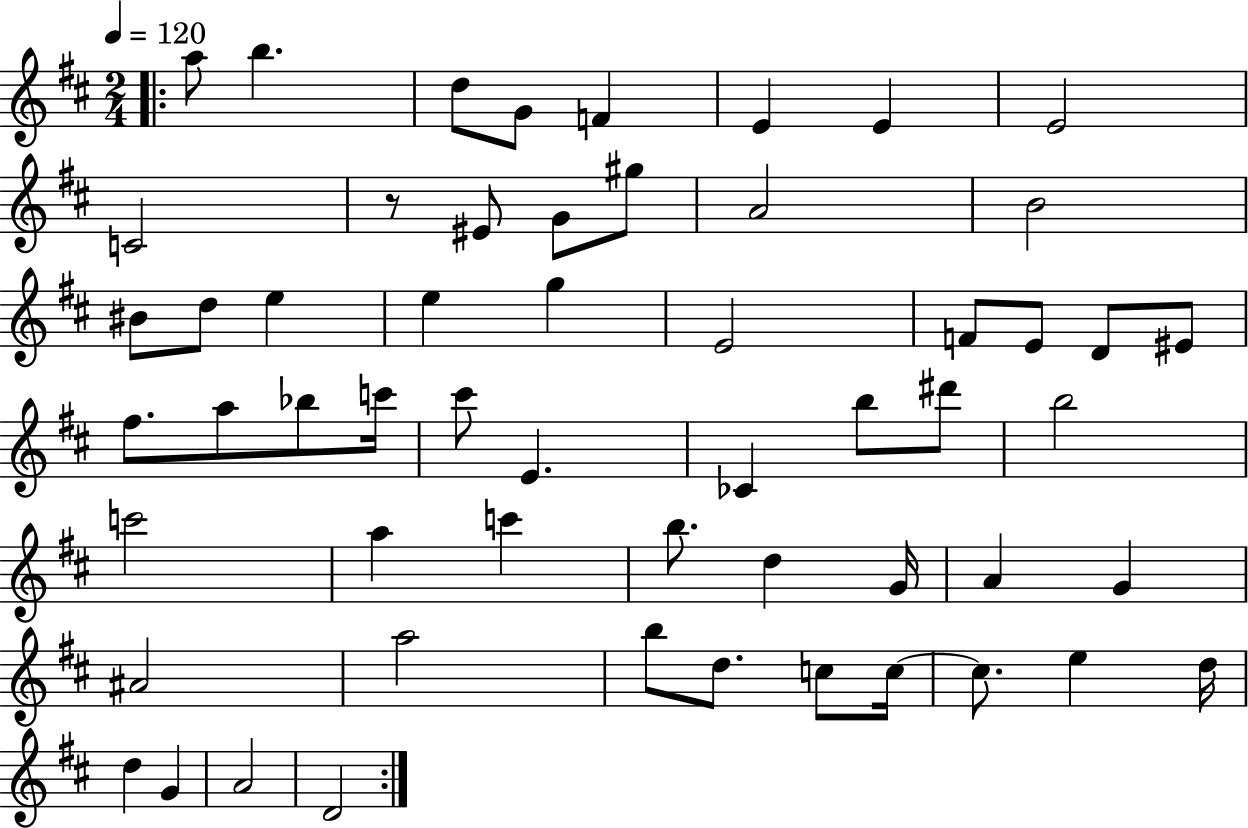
X:1
T:
M:2/4
L:1/8
Q:1/4=120
K:D
|: a b3 | d G =F2 | E2 E2 | E4 |
=C4 | z ^E G ^g | A4 | B4 |
^B d e2 | e2 g2 | E4 | =F E D ^E |
f3/2 a _b =c'/2 | c' E3 | _C2 b ^d' | b4 |
=c'4 | a2 =c'2 | b3/2 d2 G/2 | A2 G2 |
^A4 | a4 | b d3/2 =c =c/2- | =c3/2 e2 d/2 |
d2 G2 | A4 | D4 :|